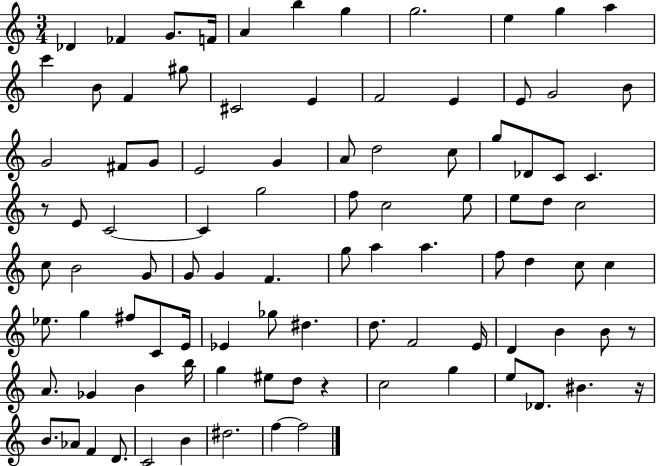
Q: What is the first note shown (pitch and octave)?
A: Db4